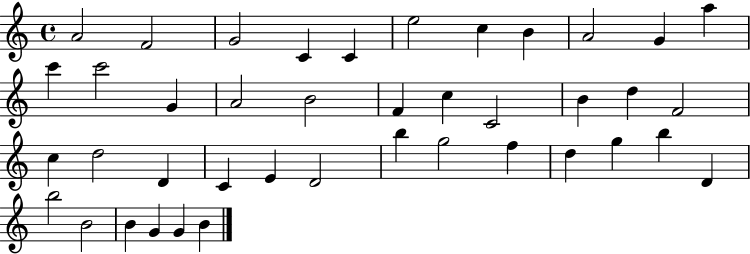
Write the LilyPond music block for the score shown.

{
  \clef treble
  \time 4/4
  \defaultTimeSignature
  \key c \major
  a'2 f'2 | g'2 c'4 c'4 | e''2 c''4 b'4 | a'2 g'4 a''4 | \break c'''4 c'''2 g'4 | a'2 b'2 | f'4 c''4 c'2 | b'4 d''4 f'2 | \break c''4 d''2 d'4 | c'4 e'4 d'2 | b''4 g''2 f''4 | d''4 g''4 b''4 d'4 | \break b''2 b'2 | b'4 g'4 g'4 b'4 | \bar "|."
}